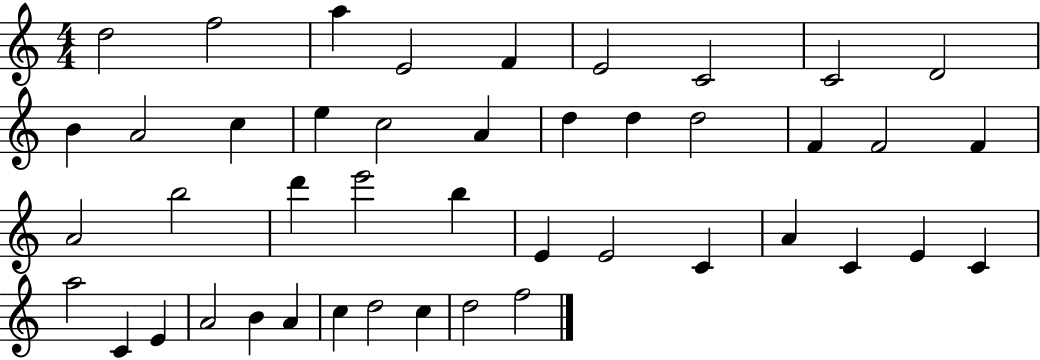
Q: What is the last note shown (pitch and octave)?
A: F5